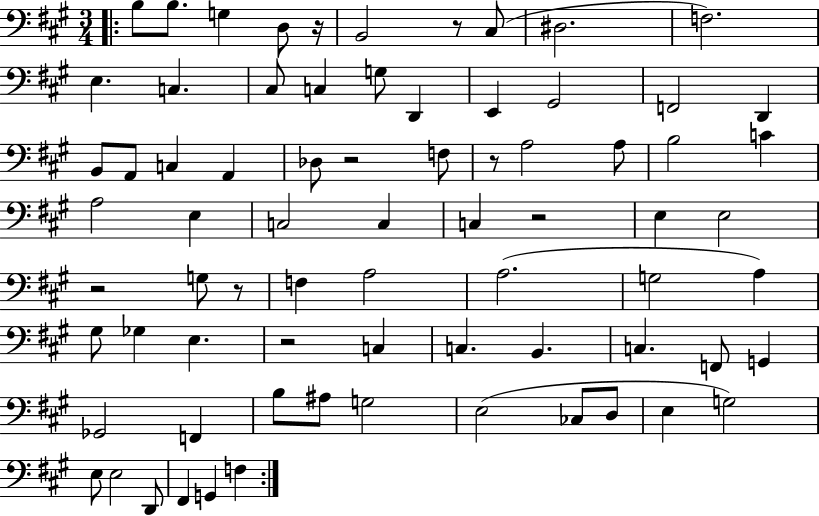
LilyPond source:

{
  \clef bass
  \numericTimeSignature
  \time 3/4
  \key a \major
  \repeat volta 2 { \bar ".|:" b8 b8. g4 d8 r16 | b,2 r8 cis8( | dis2. | f2.) | \break e4. c4. | cis8 c4 g8 d,4 | e,4 gis,2 | f,2 d,4 | \break b,8 a,8 c4 a,4 | des8 r2 f8 | r8 a2 a8 | b2 c'4 | \break a2 e4 | c2 c4 | c4 r2 | e4 e2 | \break r2 g8 r8 | f4 a2 | a2.( | g2 a4) | \break gis8 ges4 e4. | r2 c4 | c4. b,4. | c4. f,8 g,4 | \break ges,2 f,4 | b8 ais8 g2 | e2( ces8 d8 | e4 g2) | \break e8 e2 d,8 | fis,4 g,4 f4 | }
}